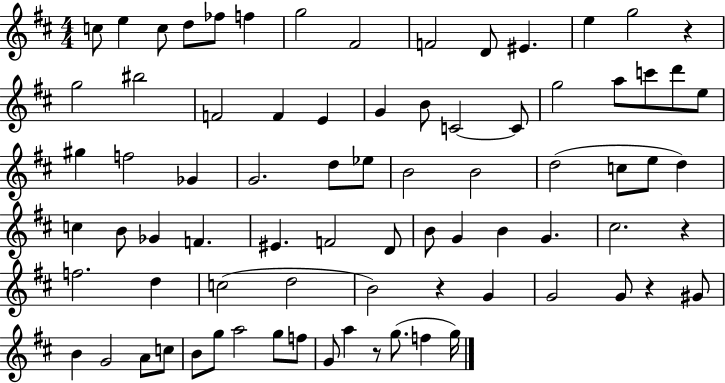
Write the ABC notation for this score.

X:1
T:
M:4/4
L:1/8
K:D
=c e2 =c d _f =f2 | g4 F4 | =F4 D ^E3 | e2 g4 z2 |
g4 ^b4 | =F4 =F2 E2 | G2 B =C4- =C | g4 a =c' d' e |
^g2 =f4 _G2 | G6 d _e | B4 B4 | (d4 =c e d2) |
=c2 B _G2 =F3 | ^E3 =F4 D | B G2 B2 G3 | c6 z2 |
=f6 d2 | (=c4 d4 | B4) z2 G2 | G4 G z2 ^G |
B2 G4 A =c | B g a4 g =f | G a2 z (g3/2 =f2 g/2) |]